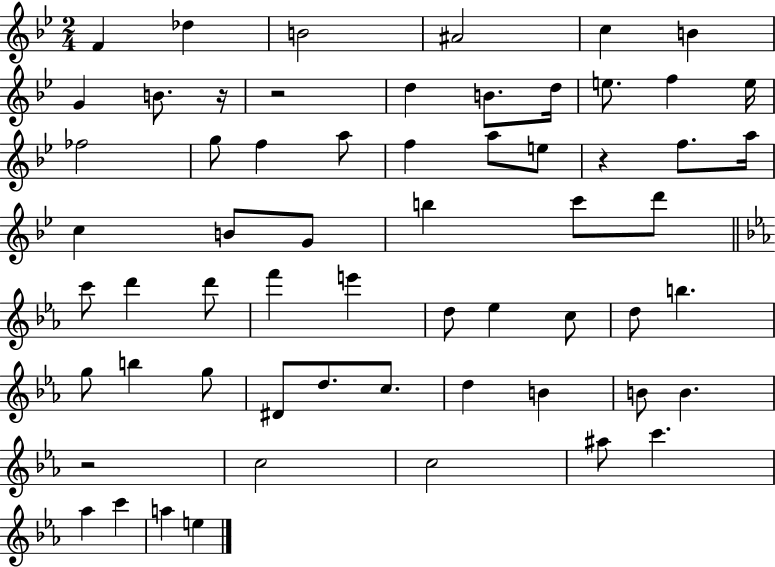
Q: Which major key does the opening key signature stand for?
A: Bb major